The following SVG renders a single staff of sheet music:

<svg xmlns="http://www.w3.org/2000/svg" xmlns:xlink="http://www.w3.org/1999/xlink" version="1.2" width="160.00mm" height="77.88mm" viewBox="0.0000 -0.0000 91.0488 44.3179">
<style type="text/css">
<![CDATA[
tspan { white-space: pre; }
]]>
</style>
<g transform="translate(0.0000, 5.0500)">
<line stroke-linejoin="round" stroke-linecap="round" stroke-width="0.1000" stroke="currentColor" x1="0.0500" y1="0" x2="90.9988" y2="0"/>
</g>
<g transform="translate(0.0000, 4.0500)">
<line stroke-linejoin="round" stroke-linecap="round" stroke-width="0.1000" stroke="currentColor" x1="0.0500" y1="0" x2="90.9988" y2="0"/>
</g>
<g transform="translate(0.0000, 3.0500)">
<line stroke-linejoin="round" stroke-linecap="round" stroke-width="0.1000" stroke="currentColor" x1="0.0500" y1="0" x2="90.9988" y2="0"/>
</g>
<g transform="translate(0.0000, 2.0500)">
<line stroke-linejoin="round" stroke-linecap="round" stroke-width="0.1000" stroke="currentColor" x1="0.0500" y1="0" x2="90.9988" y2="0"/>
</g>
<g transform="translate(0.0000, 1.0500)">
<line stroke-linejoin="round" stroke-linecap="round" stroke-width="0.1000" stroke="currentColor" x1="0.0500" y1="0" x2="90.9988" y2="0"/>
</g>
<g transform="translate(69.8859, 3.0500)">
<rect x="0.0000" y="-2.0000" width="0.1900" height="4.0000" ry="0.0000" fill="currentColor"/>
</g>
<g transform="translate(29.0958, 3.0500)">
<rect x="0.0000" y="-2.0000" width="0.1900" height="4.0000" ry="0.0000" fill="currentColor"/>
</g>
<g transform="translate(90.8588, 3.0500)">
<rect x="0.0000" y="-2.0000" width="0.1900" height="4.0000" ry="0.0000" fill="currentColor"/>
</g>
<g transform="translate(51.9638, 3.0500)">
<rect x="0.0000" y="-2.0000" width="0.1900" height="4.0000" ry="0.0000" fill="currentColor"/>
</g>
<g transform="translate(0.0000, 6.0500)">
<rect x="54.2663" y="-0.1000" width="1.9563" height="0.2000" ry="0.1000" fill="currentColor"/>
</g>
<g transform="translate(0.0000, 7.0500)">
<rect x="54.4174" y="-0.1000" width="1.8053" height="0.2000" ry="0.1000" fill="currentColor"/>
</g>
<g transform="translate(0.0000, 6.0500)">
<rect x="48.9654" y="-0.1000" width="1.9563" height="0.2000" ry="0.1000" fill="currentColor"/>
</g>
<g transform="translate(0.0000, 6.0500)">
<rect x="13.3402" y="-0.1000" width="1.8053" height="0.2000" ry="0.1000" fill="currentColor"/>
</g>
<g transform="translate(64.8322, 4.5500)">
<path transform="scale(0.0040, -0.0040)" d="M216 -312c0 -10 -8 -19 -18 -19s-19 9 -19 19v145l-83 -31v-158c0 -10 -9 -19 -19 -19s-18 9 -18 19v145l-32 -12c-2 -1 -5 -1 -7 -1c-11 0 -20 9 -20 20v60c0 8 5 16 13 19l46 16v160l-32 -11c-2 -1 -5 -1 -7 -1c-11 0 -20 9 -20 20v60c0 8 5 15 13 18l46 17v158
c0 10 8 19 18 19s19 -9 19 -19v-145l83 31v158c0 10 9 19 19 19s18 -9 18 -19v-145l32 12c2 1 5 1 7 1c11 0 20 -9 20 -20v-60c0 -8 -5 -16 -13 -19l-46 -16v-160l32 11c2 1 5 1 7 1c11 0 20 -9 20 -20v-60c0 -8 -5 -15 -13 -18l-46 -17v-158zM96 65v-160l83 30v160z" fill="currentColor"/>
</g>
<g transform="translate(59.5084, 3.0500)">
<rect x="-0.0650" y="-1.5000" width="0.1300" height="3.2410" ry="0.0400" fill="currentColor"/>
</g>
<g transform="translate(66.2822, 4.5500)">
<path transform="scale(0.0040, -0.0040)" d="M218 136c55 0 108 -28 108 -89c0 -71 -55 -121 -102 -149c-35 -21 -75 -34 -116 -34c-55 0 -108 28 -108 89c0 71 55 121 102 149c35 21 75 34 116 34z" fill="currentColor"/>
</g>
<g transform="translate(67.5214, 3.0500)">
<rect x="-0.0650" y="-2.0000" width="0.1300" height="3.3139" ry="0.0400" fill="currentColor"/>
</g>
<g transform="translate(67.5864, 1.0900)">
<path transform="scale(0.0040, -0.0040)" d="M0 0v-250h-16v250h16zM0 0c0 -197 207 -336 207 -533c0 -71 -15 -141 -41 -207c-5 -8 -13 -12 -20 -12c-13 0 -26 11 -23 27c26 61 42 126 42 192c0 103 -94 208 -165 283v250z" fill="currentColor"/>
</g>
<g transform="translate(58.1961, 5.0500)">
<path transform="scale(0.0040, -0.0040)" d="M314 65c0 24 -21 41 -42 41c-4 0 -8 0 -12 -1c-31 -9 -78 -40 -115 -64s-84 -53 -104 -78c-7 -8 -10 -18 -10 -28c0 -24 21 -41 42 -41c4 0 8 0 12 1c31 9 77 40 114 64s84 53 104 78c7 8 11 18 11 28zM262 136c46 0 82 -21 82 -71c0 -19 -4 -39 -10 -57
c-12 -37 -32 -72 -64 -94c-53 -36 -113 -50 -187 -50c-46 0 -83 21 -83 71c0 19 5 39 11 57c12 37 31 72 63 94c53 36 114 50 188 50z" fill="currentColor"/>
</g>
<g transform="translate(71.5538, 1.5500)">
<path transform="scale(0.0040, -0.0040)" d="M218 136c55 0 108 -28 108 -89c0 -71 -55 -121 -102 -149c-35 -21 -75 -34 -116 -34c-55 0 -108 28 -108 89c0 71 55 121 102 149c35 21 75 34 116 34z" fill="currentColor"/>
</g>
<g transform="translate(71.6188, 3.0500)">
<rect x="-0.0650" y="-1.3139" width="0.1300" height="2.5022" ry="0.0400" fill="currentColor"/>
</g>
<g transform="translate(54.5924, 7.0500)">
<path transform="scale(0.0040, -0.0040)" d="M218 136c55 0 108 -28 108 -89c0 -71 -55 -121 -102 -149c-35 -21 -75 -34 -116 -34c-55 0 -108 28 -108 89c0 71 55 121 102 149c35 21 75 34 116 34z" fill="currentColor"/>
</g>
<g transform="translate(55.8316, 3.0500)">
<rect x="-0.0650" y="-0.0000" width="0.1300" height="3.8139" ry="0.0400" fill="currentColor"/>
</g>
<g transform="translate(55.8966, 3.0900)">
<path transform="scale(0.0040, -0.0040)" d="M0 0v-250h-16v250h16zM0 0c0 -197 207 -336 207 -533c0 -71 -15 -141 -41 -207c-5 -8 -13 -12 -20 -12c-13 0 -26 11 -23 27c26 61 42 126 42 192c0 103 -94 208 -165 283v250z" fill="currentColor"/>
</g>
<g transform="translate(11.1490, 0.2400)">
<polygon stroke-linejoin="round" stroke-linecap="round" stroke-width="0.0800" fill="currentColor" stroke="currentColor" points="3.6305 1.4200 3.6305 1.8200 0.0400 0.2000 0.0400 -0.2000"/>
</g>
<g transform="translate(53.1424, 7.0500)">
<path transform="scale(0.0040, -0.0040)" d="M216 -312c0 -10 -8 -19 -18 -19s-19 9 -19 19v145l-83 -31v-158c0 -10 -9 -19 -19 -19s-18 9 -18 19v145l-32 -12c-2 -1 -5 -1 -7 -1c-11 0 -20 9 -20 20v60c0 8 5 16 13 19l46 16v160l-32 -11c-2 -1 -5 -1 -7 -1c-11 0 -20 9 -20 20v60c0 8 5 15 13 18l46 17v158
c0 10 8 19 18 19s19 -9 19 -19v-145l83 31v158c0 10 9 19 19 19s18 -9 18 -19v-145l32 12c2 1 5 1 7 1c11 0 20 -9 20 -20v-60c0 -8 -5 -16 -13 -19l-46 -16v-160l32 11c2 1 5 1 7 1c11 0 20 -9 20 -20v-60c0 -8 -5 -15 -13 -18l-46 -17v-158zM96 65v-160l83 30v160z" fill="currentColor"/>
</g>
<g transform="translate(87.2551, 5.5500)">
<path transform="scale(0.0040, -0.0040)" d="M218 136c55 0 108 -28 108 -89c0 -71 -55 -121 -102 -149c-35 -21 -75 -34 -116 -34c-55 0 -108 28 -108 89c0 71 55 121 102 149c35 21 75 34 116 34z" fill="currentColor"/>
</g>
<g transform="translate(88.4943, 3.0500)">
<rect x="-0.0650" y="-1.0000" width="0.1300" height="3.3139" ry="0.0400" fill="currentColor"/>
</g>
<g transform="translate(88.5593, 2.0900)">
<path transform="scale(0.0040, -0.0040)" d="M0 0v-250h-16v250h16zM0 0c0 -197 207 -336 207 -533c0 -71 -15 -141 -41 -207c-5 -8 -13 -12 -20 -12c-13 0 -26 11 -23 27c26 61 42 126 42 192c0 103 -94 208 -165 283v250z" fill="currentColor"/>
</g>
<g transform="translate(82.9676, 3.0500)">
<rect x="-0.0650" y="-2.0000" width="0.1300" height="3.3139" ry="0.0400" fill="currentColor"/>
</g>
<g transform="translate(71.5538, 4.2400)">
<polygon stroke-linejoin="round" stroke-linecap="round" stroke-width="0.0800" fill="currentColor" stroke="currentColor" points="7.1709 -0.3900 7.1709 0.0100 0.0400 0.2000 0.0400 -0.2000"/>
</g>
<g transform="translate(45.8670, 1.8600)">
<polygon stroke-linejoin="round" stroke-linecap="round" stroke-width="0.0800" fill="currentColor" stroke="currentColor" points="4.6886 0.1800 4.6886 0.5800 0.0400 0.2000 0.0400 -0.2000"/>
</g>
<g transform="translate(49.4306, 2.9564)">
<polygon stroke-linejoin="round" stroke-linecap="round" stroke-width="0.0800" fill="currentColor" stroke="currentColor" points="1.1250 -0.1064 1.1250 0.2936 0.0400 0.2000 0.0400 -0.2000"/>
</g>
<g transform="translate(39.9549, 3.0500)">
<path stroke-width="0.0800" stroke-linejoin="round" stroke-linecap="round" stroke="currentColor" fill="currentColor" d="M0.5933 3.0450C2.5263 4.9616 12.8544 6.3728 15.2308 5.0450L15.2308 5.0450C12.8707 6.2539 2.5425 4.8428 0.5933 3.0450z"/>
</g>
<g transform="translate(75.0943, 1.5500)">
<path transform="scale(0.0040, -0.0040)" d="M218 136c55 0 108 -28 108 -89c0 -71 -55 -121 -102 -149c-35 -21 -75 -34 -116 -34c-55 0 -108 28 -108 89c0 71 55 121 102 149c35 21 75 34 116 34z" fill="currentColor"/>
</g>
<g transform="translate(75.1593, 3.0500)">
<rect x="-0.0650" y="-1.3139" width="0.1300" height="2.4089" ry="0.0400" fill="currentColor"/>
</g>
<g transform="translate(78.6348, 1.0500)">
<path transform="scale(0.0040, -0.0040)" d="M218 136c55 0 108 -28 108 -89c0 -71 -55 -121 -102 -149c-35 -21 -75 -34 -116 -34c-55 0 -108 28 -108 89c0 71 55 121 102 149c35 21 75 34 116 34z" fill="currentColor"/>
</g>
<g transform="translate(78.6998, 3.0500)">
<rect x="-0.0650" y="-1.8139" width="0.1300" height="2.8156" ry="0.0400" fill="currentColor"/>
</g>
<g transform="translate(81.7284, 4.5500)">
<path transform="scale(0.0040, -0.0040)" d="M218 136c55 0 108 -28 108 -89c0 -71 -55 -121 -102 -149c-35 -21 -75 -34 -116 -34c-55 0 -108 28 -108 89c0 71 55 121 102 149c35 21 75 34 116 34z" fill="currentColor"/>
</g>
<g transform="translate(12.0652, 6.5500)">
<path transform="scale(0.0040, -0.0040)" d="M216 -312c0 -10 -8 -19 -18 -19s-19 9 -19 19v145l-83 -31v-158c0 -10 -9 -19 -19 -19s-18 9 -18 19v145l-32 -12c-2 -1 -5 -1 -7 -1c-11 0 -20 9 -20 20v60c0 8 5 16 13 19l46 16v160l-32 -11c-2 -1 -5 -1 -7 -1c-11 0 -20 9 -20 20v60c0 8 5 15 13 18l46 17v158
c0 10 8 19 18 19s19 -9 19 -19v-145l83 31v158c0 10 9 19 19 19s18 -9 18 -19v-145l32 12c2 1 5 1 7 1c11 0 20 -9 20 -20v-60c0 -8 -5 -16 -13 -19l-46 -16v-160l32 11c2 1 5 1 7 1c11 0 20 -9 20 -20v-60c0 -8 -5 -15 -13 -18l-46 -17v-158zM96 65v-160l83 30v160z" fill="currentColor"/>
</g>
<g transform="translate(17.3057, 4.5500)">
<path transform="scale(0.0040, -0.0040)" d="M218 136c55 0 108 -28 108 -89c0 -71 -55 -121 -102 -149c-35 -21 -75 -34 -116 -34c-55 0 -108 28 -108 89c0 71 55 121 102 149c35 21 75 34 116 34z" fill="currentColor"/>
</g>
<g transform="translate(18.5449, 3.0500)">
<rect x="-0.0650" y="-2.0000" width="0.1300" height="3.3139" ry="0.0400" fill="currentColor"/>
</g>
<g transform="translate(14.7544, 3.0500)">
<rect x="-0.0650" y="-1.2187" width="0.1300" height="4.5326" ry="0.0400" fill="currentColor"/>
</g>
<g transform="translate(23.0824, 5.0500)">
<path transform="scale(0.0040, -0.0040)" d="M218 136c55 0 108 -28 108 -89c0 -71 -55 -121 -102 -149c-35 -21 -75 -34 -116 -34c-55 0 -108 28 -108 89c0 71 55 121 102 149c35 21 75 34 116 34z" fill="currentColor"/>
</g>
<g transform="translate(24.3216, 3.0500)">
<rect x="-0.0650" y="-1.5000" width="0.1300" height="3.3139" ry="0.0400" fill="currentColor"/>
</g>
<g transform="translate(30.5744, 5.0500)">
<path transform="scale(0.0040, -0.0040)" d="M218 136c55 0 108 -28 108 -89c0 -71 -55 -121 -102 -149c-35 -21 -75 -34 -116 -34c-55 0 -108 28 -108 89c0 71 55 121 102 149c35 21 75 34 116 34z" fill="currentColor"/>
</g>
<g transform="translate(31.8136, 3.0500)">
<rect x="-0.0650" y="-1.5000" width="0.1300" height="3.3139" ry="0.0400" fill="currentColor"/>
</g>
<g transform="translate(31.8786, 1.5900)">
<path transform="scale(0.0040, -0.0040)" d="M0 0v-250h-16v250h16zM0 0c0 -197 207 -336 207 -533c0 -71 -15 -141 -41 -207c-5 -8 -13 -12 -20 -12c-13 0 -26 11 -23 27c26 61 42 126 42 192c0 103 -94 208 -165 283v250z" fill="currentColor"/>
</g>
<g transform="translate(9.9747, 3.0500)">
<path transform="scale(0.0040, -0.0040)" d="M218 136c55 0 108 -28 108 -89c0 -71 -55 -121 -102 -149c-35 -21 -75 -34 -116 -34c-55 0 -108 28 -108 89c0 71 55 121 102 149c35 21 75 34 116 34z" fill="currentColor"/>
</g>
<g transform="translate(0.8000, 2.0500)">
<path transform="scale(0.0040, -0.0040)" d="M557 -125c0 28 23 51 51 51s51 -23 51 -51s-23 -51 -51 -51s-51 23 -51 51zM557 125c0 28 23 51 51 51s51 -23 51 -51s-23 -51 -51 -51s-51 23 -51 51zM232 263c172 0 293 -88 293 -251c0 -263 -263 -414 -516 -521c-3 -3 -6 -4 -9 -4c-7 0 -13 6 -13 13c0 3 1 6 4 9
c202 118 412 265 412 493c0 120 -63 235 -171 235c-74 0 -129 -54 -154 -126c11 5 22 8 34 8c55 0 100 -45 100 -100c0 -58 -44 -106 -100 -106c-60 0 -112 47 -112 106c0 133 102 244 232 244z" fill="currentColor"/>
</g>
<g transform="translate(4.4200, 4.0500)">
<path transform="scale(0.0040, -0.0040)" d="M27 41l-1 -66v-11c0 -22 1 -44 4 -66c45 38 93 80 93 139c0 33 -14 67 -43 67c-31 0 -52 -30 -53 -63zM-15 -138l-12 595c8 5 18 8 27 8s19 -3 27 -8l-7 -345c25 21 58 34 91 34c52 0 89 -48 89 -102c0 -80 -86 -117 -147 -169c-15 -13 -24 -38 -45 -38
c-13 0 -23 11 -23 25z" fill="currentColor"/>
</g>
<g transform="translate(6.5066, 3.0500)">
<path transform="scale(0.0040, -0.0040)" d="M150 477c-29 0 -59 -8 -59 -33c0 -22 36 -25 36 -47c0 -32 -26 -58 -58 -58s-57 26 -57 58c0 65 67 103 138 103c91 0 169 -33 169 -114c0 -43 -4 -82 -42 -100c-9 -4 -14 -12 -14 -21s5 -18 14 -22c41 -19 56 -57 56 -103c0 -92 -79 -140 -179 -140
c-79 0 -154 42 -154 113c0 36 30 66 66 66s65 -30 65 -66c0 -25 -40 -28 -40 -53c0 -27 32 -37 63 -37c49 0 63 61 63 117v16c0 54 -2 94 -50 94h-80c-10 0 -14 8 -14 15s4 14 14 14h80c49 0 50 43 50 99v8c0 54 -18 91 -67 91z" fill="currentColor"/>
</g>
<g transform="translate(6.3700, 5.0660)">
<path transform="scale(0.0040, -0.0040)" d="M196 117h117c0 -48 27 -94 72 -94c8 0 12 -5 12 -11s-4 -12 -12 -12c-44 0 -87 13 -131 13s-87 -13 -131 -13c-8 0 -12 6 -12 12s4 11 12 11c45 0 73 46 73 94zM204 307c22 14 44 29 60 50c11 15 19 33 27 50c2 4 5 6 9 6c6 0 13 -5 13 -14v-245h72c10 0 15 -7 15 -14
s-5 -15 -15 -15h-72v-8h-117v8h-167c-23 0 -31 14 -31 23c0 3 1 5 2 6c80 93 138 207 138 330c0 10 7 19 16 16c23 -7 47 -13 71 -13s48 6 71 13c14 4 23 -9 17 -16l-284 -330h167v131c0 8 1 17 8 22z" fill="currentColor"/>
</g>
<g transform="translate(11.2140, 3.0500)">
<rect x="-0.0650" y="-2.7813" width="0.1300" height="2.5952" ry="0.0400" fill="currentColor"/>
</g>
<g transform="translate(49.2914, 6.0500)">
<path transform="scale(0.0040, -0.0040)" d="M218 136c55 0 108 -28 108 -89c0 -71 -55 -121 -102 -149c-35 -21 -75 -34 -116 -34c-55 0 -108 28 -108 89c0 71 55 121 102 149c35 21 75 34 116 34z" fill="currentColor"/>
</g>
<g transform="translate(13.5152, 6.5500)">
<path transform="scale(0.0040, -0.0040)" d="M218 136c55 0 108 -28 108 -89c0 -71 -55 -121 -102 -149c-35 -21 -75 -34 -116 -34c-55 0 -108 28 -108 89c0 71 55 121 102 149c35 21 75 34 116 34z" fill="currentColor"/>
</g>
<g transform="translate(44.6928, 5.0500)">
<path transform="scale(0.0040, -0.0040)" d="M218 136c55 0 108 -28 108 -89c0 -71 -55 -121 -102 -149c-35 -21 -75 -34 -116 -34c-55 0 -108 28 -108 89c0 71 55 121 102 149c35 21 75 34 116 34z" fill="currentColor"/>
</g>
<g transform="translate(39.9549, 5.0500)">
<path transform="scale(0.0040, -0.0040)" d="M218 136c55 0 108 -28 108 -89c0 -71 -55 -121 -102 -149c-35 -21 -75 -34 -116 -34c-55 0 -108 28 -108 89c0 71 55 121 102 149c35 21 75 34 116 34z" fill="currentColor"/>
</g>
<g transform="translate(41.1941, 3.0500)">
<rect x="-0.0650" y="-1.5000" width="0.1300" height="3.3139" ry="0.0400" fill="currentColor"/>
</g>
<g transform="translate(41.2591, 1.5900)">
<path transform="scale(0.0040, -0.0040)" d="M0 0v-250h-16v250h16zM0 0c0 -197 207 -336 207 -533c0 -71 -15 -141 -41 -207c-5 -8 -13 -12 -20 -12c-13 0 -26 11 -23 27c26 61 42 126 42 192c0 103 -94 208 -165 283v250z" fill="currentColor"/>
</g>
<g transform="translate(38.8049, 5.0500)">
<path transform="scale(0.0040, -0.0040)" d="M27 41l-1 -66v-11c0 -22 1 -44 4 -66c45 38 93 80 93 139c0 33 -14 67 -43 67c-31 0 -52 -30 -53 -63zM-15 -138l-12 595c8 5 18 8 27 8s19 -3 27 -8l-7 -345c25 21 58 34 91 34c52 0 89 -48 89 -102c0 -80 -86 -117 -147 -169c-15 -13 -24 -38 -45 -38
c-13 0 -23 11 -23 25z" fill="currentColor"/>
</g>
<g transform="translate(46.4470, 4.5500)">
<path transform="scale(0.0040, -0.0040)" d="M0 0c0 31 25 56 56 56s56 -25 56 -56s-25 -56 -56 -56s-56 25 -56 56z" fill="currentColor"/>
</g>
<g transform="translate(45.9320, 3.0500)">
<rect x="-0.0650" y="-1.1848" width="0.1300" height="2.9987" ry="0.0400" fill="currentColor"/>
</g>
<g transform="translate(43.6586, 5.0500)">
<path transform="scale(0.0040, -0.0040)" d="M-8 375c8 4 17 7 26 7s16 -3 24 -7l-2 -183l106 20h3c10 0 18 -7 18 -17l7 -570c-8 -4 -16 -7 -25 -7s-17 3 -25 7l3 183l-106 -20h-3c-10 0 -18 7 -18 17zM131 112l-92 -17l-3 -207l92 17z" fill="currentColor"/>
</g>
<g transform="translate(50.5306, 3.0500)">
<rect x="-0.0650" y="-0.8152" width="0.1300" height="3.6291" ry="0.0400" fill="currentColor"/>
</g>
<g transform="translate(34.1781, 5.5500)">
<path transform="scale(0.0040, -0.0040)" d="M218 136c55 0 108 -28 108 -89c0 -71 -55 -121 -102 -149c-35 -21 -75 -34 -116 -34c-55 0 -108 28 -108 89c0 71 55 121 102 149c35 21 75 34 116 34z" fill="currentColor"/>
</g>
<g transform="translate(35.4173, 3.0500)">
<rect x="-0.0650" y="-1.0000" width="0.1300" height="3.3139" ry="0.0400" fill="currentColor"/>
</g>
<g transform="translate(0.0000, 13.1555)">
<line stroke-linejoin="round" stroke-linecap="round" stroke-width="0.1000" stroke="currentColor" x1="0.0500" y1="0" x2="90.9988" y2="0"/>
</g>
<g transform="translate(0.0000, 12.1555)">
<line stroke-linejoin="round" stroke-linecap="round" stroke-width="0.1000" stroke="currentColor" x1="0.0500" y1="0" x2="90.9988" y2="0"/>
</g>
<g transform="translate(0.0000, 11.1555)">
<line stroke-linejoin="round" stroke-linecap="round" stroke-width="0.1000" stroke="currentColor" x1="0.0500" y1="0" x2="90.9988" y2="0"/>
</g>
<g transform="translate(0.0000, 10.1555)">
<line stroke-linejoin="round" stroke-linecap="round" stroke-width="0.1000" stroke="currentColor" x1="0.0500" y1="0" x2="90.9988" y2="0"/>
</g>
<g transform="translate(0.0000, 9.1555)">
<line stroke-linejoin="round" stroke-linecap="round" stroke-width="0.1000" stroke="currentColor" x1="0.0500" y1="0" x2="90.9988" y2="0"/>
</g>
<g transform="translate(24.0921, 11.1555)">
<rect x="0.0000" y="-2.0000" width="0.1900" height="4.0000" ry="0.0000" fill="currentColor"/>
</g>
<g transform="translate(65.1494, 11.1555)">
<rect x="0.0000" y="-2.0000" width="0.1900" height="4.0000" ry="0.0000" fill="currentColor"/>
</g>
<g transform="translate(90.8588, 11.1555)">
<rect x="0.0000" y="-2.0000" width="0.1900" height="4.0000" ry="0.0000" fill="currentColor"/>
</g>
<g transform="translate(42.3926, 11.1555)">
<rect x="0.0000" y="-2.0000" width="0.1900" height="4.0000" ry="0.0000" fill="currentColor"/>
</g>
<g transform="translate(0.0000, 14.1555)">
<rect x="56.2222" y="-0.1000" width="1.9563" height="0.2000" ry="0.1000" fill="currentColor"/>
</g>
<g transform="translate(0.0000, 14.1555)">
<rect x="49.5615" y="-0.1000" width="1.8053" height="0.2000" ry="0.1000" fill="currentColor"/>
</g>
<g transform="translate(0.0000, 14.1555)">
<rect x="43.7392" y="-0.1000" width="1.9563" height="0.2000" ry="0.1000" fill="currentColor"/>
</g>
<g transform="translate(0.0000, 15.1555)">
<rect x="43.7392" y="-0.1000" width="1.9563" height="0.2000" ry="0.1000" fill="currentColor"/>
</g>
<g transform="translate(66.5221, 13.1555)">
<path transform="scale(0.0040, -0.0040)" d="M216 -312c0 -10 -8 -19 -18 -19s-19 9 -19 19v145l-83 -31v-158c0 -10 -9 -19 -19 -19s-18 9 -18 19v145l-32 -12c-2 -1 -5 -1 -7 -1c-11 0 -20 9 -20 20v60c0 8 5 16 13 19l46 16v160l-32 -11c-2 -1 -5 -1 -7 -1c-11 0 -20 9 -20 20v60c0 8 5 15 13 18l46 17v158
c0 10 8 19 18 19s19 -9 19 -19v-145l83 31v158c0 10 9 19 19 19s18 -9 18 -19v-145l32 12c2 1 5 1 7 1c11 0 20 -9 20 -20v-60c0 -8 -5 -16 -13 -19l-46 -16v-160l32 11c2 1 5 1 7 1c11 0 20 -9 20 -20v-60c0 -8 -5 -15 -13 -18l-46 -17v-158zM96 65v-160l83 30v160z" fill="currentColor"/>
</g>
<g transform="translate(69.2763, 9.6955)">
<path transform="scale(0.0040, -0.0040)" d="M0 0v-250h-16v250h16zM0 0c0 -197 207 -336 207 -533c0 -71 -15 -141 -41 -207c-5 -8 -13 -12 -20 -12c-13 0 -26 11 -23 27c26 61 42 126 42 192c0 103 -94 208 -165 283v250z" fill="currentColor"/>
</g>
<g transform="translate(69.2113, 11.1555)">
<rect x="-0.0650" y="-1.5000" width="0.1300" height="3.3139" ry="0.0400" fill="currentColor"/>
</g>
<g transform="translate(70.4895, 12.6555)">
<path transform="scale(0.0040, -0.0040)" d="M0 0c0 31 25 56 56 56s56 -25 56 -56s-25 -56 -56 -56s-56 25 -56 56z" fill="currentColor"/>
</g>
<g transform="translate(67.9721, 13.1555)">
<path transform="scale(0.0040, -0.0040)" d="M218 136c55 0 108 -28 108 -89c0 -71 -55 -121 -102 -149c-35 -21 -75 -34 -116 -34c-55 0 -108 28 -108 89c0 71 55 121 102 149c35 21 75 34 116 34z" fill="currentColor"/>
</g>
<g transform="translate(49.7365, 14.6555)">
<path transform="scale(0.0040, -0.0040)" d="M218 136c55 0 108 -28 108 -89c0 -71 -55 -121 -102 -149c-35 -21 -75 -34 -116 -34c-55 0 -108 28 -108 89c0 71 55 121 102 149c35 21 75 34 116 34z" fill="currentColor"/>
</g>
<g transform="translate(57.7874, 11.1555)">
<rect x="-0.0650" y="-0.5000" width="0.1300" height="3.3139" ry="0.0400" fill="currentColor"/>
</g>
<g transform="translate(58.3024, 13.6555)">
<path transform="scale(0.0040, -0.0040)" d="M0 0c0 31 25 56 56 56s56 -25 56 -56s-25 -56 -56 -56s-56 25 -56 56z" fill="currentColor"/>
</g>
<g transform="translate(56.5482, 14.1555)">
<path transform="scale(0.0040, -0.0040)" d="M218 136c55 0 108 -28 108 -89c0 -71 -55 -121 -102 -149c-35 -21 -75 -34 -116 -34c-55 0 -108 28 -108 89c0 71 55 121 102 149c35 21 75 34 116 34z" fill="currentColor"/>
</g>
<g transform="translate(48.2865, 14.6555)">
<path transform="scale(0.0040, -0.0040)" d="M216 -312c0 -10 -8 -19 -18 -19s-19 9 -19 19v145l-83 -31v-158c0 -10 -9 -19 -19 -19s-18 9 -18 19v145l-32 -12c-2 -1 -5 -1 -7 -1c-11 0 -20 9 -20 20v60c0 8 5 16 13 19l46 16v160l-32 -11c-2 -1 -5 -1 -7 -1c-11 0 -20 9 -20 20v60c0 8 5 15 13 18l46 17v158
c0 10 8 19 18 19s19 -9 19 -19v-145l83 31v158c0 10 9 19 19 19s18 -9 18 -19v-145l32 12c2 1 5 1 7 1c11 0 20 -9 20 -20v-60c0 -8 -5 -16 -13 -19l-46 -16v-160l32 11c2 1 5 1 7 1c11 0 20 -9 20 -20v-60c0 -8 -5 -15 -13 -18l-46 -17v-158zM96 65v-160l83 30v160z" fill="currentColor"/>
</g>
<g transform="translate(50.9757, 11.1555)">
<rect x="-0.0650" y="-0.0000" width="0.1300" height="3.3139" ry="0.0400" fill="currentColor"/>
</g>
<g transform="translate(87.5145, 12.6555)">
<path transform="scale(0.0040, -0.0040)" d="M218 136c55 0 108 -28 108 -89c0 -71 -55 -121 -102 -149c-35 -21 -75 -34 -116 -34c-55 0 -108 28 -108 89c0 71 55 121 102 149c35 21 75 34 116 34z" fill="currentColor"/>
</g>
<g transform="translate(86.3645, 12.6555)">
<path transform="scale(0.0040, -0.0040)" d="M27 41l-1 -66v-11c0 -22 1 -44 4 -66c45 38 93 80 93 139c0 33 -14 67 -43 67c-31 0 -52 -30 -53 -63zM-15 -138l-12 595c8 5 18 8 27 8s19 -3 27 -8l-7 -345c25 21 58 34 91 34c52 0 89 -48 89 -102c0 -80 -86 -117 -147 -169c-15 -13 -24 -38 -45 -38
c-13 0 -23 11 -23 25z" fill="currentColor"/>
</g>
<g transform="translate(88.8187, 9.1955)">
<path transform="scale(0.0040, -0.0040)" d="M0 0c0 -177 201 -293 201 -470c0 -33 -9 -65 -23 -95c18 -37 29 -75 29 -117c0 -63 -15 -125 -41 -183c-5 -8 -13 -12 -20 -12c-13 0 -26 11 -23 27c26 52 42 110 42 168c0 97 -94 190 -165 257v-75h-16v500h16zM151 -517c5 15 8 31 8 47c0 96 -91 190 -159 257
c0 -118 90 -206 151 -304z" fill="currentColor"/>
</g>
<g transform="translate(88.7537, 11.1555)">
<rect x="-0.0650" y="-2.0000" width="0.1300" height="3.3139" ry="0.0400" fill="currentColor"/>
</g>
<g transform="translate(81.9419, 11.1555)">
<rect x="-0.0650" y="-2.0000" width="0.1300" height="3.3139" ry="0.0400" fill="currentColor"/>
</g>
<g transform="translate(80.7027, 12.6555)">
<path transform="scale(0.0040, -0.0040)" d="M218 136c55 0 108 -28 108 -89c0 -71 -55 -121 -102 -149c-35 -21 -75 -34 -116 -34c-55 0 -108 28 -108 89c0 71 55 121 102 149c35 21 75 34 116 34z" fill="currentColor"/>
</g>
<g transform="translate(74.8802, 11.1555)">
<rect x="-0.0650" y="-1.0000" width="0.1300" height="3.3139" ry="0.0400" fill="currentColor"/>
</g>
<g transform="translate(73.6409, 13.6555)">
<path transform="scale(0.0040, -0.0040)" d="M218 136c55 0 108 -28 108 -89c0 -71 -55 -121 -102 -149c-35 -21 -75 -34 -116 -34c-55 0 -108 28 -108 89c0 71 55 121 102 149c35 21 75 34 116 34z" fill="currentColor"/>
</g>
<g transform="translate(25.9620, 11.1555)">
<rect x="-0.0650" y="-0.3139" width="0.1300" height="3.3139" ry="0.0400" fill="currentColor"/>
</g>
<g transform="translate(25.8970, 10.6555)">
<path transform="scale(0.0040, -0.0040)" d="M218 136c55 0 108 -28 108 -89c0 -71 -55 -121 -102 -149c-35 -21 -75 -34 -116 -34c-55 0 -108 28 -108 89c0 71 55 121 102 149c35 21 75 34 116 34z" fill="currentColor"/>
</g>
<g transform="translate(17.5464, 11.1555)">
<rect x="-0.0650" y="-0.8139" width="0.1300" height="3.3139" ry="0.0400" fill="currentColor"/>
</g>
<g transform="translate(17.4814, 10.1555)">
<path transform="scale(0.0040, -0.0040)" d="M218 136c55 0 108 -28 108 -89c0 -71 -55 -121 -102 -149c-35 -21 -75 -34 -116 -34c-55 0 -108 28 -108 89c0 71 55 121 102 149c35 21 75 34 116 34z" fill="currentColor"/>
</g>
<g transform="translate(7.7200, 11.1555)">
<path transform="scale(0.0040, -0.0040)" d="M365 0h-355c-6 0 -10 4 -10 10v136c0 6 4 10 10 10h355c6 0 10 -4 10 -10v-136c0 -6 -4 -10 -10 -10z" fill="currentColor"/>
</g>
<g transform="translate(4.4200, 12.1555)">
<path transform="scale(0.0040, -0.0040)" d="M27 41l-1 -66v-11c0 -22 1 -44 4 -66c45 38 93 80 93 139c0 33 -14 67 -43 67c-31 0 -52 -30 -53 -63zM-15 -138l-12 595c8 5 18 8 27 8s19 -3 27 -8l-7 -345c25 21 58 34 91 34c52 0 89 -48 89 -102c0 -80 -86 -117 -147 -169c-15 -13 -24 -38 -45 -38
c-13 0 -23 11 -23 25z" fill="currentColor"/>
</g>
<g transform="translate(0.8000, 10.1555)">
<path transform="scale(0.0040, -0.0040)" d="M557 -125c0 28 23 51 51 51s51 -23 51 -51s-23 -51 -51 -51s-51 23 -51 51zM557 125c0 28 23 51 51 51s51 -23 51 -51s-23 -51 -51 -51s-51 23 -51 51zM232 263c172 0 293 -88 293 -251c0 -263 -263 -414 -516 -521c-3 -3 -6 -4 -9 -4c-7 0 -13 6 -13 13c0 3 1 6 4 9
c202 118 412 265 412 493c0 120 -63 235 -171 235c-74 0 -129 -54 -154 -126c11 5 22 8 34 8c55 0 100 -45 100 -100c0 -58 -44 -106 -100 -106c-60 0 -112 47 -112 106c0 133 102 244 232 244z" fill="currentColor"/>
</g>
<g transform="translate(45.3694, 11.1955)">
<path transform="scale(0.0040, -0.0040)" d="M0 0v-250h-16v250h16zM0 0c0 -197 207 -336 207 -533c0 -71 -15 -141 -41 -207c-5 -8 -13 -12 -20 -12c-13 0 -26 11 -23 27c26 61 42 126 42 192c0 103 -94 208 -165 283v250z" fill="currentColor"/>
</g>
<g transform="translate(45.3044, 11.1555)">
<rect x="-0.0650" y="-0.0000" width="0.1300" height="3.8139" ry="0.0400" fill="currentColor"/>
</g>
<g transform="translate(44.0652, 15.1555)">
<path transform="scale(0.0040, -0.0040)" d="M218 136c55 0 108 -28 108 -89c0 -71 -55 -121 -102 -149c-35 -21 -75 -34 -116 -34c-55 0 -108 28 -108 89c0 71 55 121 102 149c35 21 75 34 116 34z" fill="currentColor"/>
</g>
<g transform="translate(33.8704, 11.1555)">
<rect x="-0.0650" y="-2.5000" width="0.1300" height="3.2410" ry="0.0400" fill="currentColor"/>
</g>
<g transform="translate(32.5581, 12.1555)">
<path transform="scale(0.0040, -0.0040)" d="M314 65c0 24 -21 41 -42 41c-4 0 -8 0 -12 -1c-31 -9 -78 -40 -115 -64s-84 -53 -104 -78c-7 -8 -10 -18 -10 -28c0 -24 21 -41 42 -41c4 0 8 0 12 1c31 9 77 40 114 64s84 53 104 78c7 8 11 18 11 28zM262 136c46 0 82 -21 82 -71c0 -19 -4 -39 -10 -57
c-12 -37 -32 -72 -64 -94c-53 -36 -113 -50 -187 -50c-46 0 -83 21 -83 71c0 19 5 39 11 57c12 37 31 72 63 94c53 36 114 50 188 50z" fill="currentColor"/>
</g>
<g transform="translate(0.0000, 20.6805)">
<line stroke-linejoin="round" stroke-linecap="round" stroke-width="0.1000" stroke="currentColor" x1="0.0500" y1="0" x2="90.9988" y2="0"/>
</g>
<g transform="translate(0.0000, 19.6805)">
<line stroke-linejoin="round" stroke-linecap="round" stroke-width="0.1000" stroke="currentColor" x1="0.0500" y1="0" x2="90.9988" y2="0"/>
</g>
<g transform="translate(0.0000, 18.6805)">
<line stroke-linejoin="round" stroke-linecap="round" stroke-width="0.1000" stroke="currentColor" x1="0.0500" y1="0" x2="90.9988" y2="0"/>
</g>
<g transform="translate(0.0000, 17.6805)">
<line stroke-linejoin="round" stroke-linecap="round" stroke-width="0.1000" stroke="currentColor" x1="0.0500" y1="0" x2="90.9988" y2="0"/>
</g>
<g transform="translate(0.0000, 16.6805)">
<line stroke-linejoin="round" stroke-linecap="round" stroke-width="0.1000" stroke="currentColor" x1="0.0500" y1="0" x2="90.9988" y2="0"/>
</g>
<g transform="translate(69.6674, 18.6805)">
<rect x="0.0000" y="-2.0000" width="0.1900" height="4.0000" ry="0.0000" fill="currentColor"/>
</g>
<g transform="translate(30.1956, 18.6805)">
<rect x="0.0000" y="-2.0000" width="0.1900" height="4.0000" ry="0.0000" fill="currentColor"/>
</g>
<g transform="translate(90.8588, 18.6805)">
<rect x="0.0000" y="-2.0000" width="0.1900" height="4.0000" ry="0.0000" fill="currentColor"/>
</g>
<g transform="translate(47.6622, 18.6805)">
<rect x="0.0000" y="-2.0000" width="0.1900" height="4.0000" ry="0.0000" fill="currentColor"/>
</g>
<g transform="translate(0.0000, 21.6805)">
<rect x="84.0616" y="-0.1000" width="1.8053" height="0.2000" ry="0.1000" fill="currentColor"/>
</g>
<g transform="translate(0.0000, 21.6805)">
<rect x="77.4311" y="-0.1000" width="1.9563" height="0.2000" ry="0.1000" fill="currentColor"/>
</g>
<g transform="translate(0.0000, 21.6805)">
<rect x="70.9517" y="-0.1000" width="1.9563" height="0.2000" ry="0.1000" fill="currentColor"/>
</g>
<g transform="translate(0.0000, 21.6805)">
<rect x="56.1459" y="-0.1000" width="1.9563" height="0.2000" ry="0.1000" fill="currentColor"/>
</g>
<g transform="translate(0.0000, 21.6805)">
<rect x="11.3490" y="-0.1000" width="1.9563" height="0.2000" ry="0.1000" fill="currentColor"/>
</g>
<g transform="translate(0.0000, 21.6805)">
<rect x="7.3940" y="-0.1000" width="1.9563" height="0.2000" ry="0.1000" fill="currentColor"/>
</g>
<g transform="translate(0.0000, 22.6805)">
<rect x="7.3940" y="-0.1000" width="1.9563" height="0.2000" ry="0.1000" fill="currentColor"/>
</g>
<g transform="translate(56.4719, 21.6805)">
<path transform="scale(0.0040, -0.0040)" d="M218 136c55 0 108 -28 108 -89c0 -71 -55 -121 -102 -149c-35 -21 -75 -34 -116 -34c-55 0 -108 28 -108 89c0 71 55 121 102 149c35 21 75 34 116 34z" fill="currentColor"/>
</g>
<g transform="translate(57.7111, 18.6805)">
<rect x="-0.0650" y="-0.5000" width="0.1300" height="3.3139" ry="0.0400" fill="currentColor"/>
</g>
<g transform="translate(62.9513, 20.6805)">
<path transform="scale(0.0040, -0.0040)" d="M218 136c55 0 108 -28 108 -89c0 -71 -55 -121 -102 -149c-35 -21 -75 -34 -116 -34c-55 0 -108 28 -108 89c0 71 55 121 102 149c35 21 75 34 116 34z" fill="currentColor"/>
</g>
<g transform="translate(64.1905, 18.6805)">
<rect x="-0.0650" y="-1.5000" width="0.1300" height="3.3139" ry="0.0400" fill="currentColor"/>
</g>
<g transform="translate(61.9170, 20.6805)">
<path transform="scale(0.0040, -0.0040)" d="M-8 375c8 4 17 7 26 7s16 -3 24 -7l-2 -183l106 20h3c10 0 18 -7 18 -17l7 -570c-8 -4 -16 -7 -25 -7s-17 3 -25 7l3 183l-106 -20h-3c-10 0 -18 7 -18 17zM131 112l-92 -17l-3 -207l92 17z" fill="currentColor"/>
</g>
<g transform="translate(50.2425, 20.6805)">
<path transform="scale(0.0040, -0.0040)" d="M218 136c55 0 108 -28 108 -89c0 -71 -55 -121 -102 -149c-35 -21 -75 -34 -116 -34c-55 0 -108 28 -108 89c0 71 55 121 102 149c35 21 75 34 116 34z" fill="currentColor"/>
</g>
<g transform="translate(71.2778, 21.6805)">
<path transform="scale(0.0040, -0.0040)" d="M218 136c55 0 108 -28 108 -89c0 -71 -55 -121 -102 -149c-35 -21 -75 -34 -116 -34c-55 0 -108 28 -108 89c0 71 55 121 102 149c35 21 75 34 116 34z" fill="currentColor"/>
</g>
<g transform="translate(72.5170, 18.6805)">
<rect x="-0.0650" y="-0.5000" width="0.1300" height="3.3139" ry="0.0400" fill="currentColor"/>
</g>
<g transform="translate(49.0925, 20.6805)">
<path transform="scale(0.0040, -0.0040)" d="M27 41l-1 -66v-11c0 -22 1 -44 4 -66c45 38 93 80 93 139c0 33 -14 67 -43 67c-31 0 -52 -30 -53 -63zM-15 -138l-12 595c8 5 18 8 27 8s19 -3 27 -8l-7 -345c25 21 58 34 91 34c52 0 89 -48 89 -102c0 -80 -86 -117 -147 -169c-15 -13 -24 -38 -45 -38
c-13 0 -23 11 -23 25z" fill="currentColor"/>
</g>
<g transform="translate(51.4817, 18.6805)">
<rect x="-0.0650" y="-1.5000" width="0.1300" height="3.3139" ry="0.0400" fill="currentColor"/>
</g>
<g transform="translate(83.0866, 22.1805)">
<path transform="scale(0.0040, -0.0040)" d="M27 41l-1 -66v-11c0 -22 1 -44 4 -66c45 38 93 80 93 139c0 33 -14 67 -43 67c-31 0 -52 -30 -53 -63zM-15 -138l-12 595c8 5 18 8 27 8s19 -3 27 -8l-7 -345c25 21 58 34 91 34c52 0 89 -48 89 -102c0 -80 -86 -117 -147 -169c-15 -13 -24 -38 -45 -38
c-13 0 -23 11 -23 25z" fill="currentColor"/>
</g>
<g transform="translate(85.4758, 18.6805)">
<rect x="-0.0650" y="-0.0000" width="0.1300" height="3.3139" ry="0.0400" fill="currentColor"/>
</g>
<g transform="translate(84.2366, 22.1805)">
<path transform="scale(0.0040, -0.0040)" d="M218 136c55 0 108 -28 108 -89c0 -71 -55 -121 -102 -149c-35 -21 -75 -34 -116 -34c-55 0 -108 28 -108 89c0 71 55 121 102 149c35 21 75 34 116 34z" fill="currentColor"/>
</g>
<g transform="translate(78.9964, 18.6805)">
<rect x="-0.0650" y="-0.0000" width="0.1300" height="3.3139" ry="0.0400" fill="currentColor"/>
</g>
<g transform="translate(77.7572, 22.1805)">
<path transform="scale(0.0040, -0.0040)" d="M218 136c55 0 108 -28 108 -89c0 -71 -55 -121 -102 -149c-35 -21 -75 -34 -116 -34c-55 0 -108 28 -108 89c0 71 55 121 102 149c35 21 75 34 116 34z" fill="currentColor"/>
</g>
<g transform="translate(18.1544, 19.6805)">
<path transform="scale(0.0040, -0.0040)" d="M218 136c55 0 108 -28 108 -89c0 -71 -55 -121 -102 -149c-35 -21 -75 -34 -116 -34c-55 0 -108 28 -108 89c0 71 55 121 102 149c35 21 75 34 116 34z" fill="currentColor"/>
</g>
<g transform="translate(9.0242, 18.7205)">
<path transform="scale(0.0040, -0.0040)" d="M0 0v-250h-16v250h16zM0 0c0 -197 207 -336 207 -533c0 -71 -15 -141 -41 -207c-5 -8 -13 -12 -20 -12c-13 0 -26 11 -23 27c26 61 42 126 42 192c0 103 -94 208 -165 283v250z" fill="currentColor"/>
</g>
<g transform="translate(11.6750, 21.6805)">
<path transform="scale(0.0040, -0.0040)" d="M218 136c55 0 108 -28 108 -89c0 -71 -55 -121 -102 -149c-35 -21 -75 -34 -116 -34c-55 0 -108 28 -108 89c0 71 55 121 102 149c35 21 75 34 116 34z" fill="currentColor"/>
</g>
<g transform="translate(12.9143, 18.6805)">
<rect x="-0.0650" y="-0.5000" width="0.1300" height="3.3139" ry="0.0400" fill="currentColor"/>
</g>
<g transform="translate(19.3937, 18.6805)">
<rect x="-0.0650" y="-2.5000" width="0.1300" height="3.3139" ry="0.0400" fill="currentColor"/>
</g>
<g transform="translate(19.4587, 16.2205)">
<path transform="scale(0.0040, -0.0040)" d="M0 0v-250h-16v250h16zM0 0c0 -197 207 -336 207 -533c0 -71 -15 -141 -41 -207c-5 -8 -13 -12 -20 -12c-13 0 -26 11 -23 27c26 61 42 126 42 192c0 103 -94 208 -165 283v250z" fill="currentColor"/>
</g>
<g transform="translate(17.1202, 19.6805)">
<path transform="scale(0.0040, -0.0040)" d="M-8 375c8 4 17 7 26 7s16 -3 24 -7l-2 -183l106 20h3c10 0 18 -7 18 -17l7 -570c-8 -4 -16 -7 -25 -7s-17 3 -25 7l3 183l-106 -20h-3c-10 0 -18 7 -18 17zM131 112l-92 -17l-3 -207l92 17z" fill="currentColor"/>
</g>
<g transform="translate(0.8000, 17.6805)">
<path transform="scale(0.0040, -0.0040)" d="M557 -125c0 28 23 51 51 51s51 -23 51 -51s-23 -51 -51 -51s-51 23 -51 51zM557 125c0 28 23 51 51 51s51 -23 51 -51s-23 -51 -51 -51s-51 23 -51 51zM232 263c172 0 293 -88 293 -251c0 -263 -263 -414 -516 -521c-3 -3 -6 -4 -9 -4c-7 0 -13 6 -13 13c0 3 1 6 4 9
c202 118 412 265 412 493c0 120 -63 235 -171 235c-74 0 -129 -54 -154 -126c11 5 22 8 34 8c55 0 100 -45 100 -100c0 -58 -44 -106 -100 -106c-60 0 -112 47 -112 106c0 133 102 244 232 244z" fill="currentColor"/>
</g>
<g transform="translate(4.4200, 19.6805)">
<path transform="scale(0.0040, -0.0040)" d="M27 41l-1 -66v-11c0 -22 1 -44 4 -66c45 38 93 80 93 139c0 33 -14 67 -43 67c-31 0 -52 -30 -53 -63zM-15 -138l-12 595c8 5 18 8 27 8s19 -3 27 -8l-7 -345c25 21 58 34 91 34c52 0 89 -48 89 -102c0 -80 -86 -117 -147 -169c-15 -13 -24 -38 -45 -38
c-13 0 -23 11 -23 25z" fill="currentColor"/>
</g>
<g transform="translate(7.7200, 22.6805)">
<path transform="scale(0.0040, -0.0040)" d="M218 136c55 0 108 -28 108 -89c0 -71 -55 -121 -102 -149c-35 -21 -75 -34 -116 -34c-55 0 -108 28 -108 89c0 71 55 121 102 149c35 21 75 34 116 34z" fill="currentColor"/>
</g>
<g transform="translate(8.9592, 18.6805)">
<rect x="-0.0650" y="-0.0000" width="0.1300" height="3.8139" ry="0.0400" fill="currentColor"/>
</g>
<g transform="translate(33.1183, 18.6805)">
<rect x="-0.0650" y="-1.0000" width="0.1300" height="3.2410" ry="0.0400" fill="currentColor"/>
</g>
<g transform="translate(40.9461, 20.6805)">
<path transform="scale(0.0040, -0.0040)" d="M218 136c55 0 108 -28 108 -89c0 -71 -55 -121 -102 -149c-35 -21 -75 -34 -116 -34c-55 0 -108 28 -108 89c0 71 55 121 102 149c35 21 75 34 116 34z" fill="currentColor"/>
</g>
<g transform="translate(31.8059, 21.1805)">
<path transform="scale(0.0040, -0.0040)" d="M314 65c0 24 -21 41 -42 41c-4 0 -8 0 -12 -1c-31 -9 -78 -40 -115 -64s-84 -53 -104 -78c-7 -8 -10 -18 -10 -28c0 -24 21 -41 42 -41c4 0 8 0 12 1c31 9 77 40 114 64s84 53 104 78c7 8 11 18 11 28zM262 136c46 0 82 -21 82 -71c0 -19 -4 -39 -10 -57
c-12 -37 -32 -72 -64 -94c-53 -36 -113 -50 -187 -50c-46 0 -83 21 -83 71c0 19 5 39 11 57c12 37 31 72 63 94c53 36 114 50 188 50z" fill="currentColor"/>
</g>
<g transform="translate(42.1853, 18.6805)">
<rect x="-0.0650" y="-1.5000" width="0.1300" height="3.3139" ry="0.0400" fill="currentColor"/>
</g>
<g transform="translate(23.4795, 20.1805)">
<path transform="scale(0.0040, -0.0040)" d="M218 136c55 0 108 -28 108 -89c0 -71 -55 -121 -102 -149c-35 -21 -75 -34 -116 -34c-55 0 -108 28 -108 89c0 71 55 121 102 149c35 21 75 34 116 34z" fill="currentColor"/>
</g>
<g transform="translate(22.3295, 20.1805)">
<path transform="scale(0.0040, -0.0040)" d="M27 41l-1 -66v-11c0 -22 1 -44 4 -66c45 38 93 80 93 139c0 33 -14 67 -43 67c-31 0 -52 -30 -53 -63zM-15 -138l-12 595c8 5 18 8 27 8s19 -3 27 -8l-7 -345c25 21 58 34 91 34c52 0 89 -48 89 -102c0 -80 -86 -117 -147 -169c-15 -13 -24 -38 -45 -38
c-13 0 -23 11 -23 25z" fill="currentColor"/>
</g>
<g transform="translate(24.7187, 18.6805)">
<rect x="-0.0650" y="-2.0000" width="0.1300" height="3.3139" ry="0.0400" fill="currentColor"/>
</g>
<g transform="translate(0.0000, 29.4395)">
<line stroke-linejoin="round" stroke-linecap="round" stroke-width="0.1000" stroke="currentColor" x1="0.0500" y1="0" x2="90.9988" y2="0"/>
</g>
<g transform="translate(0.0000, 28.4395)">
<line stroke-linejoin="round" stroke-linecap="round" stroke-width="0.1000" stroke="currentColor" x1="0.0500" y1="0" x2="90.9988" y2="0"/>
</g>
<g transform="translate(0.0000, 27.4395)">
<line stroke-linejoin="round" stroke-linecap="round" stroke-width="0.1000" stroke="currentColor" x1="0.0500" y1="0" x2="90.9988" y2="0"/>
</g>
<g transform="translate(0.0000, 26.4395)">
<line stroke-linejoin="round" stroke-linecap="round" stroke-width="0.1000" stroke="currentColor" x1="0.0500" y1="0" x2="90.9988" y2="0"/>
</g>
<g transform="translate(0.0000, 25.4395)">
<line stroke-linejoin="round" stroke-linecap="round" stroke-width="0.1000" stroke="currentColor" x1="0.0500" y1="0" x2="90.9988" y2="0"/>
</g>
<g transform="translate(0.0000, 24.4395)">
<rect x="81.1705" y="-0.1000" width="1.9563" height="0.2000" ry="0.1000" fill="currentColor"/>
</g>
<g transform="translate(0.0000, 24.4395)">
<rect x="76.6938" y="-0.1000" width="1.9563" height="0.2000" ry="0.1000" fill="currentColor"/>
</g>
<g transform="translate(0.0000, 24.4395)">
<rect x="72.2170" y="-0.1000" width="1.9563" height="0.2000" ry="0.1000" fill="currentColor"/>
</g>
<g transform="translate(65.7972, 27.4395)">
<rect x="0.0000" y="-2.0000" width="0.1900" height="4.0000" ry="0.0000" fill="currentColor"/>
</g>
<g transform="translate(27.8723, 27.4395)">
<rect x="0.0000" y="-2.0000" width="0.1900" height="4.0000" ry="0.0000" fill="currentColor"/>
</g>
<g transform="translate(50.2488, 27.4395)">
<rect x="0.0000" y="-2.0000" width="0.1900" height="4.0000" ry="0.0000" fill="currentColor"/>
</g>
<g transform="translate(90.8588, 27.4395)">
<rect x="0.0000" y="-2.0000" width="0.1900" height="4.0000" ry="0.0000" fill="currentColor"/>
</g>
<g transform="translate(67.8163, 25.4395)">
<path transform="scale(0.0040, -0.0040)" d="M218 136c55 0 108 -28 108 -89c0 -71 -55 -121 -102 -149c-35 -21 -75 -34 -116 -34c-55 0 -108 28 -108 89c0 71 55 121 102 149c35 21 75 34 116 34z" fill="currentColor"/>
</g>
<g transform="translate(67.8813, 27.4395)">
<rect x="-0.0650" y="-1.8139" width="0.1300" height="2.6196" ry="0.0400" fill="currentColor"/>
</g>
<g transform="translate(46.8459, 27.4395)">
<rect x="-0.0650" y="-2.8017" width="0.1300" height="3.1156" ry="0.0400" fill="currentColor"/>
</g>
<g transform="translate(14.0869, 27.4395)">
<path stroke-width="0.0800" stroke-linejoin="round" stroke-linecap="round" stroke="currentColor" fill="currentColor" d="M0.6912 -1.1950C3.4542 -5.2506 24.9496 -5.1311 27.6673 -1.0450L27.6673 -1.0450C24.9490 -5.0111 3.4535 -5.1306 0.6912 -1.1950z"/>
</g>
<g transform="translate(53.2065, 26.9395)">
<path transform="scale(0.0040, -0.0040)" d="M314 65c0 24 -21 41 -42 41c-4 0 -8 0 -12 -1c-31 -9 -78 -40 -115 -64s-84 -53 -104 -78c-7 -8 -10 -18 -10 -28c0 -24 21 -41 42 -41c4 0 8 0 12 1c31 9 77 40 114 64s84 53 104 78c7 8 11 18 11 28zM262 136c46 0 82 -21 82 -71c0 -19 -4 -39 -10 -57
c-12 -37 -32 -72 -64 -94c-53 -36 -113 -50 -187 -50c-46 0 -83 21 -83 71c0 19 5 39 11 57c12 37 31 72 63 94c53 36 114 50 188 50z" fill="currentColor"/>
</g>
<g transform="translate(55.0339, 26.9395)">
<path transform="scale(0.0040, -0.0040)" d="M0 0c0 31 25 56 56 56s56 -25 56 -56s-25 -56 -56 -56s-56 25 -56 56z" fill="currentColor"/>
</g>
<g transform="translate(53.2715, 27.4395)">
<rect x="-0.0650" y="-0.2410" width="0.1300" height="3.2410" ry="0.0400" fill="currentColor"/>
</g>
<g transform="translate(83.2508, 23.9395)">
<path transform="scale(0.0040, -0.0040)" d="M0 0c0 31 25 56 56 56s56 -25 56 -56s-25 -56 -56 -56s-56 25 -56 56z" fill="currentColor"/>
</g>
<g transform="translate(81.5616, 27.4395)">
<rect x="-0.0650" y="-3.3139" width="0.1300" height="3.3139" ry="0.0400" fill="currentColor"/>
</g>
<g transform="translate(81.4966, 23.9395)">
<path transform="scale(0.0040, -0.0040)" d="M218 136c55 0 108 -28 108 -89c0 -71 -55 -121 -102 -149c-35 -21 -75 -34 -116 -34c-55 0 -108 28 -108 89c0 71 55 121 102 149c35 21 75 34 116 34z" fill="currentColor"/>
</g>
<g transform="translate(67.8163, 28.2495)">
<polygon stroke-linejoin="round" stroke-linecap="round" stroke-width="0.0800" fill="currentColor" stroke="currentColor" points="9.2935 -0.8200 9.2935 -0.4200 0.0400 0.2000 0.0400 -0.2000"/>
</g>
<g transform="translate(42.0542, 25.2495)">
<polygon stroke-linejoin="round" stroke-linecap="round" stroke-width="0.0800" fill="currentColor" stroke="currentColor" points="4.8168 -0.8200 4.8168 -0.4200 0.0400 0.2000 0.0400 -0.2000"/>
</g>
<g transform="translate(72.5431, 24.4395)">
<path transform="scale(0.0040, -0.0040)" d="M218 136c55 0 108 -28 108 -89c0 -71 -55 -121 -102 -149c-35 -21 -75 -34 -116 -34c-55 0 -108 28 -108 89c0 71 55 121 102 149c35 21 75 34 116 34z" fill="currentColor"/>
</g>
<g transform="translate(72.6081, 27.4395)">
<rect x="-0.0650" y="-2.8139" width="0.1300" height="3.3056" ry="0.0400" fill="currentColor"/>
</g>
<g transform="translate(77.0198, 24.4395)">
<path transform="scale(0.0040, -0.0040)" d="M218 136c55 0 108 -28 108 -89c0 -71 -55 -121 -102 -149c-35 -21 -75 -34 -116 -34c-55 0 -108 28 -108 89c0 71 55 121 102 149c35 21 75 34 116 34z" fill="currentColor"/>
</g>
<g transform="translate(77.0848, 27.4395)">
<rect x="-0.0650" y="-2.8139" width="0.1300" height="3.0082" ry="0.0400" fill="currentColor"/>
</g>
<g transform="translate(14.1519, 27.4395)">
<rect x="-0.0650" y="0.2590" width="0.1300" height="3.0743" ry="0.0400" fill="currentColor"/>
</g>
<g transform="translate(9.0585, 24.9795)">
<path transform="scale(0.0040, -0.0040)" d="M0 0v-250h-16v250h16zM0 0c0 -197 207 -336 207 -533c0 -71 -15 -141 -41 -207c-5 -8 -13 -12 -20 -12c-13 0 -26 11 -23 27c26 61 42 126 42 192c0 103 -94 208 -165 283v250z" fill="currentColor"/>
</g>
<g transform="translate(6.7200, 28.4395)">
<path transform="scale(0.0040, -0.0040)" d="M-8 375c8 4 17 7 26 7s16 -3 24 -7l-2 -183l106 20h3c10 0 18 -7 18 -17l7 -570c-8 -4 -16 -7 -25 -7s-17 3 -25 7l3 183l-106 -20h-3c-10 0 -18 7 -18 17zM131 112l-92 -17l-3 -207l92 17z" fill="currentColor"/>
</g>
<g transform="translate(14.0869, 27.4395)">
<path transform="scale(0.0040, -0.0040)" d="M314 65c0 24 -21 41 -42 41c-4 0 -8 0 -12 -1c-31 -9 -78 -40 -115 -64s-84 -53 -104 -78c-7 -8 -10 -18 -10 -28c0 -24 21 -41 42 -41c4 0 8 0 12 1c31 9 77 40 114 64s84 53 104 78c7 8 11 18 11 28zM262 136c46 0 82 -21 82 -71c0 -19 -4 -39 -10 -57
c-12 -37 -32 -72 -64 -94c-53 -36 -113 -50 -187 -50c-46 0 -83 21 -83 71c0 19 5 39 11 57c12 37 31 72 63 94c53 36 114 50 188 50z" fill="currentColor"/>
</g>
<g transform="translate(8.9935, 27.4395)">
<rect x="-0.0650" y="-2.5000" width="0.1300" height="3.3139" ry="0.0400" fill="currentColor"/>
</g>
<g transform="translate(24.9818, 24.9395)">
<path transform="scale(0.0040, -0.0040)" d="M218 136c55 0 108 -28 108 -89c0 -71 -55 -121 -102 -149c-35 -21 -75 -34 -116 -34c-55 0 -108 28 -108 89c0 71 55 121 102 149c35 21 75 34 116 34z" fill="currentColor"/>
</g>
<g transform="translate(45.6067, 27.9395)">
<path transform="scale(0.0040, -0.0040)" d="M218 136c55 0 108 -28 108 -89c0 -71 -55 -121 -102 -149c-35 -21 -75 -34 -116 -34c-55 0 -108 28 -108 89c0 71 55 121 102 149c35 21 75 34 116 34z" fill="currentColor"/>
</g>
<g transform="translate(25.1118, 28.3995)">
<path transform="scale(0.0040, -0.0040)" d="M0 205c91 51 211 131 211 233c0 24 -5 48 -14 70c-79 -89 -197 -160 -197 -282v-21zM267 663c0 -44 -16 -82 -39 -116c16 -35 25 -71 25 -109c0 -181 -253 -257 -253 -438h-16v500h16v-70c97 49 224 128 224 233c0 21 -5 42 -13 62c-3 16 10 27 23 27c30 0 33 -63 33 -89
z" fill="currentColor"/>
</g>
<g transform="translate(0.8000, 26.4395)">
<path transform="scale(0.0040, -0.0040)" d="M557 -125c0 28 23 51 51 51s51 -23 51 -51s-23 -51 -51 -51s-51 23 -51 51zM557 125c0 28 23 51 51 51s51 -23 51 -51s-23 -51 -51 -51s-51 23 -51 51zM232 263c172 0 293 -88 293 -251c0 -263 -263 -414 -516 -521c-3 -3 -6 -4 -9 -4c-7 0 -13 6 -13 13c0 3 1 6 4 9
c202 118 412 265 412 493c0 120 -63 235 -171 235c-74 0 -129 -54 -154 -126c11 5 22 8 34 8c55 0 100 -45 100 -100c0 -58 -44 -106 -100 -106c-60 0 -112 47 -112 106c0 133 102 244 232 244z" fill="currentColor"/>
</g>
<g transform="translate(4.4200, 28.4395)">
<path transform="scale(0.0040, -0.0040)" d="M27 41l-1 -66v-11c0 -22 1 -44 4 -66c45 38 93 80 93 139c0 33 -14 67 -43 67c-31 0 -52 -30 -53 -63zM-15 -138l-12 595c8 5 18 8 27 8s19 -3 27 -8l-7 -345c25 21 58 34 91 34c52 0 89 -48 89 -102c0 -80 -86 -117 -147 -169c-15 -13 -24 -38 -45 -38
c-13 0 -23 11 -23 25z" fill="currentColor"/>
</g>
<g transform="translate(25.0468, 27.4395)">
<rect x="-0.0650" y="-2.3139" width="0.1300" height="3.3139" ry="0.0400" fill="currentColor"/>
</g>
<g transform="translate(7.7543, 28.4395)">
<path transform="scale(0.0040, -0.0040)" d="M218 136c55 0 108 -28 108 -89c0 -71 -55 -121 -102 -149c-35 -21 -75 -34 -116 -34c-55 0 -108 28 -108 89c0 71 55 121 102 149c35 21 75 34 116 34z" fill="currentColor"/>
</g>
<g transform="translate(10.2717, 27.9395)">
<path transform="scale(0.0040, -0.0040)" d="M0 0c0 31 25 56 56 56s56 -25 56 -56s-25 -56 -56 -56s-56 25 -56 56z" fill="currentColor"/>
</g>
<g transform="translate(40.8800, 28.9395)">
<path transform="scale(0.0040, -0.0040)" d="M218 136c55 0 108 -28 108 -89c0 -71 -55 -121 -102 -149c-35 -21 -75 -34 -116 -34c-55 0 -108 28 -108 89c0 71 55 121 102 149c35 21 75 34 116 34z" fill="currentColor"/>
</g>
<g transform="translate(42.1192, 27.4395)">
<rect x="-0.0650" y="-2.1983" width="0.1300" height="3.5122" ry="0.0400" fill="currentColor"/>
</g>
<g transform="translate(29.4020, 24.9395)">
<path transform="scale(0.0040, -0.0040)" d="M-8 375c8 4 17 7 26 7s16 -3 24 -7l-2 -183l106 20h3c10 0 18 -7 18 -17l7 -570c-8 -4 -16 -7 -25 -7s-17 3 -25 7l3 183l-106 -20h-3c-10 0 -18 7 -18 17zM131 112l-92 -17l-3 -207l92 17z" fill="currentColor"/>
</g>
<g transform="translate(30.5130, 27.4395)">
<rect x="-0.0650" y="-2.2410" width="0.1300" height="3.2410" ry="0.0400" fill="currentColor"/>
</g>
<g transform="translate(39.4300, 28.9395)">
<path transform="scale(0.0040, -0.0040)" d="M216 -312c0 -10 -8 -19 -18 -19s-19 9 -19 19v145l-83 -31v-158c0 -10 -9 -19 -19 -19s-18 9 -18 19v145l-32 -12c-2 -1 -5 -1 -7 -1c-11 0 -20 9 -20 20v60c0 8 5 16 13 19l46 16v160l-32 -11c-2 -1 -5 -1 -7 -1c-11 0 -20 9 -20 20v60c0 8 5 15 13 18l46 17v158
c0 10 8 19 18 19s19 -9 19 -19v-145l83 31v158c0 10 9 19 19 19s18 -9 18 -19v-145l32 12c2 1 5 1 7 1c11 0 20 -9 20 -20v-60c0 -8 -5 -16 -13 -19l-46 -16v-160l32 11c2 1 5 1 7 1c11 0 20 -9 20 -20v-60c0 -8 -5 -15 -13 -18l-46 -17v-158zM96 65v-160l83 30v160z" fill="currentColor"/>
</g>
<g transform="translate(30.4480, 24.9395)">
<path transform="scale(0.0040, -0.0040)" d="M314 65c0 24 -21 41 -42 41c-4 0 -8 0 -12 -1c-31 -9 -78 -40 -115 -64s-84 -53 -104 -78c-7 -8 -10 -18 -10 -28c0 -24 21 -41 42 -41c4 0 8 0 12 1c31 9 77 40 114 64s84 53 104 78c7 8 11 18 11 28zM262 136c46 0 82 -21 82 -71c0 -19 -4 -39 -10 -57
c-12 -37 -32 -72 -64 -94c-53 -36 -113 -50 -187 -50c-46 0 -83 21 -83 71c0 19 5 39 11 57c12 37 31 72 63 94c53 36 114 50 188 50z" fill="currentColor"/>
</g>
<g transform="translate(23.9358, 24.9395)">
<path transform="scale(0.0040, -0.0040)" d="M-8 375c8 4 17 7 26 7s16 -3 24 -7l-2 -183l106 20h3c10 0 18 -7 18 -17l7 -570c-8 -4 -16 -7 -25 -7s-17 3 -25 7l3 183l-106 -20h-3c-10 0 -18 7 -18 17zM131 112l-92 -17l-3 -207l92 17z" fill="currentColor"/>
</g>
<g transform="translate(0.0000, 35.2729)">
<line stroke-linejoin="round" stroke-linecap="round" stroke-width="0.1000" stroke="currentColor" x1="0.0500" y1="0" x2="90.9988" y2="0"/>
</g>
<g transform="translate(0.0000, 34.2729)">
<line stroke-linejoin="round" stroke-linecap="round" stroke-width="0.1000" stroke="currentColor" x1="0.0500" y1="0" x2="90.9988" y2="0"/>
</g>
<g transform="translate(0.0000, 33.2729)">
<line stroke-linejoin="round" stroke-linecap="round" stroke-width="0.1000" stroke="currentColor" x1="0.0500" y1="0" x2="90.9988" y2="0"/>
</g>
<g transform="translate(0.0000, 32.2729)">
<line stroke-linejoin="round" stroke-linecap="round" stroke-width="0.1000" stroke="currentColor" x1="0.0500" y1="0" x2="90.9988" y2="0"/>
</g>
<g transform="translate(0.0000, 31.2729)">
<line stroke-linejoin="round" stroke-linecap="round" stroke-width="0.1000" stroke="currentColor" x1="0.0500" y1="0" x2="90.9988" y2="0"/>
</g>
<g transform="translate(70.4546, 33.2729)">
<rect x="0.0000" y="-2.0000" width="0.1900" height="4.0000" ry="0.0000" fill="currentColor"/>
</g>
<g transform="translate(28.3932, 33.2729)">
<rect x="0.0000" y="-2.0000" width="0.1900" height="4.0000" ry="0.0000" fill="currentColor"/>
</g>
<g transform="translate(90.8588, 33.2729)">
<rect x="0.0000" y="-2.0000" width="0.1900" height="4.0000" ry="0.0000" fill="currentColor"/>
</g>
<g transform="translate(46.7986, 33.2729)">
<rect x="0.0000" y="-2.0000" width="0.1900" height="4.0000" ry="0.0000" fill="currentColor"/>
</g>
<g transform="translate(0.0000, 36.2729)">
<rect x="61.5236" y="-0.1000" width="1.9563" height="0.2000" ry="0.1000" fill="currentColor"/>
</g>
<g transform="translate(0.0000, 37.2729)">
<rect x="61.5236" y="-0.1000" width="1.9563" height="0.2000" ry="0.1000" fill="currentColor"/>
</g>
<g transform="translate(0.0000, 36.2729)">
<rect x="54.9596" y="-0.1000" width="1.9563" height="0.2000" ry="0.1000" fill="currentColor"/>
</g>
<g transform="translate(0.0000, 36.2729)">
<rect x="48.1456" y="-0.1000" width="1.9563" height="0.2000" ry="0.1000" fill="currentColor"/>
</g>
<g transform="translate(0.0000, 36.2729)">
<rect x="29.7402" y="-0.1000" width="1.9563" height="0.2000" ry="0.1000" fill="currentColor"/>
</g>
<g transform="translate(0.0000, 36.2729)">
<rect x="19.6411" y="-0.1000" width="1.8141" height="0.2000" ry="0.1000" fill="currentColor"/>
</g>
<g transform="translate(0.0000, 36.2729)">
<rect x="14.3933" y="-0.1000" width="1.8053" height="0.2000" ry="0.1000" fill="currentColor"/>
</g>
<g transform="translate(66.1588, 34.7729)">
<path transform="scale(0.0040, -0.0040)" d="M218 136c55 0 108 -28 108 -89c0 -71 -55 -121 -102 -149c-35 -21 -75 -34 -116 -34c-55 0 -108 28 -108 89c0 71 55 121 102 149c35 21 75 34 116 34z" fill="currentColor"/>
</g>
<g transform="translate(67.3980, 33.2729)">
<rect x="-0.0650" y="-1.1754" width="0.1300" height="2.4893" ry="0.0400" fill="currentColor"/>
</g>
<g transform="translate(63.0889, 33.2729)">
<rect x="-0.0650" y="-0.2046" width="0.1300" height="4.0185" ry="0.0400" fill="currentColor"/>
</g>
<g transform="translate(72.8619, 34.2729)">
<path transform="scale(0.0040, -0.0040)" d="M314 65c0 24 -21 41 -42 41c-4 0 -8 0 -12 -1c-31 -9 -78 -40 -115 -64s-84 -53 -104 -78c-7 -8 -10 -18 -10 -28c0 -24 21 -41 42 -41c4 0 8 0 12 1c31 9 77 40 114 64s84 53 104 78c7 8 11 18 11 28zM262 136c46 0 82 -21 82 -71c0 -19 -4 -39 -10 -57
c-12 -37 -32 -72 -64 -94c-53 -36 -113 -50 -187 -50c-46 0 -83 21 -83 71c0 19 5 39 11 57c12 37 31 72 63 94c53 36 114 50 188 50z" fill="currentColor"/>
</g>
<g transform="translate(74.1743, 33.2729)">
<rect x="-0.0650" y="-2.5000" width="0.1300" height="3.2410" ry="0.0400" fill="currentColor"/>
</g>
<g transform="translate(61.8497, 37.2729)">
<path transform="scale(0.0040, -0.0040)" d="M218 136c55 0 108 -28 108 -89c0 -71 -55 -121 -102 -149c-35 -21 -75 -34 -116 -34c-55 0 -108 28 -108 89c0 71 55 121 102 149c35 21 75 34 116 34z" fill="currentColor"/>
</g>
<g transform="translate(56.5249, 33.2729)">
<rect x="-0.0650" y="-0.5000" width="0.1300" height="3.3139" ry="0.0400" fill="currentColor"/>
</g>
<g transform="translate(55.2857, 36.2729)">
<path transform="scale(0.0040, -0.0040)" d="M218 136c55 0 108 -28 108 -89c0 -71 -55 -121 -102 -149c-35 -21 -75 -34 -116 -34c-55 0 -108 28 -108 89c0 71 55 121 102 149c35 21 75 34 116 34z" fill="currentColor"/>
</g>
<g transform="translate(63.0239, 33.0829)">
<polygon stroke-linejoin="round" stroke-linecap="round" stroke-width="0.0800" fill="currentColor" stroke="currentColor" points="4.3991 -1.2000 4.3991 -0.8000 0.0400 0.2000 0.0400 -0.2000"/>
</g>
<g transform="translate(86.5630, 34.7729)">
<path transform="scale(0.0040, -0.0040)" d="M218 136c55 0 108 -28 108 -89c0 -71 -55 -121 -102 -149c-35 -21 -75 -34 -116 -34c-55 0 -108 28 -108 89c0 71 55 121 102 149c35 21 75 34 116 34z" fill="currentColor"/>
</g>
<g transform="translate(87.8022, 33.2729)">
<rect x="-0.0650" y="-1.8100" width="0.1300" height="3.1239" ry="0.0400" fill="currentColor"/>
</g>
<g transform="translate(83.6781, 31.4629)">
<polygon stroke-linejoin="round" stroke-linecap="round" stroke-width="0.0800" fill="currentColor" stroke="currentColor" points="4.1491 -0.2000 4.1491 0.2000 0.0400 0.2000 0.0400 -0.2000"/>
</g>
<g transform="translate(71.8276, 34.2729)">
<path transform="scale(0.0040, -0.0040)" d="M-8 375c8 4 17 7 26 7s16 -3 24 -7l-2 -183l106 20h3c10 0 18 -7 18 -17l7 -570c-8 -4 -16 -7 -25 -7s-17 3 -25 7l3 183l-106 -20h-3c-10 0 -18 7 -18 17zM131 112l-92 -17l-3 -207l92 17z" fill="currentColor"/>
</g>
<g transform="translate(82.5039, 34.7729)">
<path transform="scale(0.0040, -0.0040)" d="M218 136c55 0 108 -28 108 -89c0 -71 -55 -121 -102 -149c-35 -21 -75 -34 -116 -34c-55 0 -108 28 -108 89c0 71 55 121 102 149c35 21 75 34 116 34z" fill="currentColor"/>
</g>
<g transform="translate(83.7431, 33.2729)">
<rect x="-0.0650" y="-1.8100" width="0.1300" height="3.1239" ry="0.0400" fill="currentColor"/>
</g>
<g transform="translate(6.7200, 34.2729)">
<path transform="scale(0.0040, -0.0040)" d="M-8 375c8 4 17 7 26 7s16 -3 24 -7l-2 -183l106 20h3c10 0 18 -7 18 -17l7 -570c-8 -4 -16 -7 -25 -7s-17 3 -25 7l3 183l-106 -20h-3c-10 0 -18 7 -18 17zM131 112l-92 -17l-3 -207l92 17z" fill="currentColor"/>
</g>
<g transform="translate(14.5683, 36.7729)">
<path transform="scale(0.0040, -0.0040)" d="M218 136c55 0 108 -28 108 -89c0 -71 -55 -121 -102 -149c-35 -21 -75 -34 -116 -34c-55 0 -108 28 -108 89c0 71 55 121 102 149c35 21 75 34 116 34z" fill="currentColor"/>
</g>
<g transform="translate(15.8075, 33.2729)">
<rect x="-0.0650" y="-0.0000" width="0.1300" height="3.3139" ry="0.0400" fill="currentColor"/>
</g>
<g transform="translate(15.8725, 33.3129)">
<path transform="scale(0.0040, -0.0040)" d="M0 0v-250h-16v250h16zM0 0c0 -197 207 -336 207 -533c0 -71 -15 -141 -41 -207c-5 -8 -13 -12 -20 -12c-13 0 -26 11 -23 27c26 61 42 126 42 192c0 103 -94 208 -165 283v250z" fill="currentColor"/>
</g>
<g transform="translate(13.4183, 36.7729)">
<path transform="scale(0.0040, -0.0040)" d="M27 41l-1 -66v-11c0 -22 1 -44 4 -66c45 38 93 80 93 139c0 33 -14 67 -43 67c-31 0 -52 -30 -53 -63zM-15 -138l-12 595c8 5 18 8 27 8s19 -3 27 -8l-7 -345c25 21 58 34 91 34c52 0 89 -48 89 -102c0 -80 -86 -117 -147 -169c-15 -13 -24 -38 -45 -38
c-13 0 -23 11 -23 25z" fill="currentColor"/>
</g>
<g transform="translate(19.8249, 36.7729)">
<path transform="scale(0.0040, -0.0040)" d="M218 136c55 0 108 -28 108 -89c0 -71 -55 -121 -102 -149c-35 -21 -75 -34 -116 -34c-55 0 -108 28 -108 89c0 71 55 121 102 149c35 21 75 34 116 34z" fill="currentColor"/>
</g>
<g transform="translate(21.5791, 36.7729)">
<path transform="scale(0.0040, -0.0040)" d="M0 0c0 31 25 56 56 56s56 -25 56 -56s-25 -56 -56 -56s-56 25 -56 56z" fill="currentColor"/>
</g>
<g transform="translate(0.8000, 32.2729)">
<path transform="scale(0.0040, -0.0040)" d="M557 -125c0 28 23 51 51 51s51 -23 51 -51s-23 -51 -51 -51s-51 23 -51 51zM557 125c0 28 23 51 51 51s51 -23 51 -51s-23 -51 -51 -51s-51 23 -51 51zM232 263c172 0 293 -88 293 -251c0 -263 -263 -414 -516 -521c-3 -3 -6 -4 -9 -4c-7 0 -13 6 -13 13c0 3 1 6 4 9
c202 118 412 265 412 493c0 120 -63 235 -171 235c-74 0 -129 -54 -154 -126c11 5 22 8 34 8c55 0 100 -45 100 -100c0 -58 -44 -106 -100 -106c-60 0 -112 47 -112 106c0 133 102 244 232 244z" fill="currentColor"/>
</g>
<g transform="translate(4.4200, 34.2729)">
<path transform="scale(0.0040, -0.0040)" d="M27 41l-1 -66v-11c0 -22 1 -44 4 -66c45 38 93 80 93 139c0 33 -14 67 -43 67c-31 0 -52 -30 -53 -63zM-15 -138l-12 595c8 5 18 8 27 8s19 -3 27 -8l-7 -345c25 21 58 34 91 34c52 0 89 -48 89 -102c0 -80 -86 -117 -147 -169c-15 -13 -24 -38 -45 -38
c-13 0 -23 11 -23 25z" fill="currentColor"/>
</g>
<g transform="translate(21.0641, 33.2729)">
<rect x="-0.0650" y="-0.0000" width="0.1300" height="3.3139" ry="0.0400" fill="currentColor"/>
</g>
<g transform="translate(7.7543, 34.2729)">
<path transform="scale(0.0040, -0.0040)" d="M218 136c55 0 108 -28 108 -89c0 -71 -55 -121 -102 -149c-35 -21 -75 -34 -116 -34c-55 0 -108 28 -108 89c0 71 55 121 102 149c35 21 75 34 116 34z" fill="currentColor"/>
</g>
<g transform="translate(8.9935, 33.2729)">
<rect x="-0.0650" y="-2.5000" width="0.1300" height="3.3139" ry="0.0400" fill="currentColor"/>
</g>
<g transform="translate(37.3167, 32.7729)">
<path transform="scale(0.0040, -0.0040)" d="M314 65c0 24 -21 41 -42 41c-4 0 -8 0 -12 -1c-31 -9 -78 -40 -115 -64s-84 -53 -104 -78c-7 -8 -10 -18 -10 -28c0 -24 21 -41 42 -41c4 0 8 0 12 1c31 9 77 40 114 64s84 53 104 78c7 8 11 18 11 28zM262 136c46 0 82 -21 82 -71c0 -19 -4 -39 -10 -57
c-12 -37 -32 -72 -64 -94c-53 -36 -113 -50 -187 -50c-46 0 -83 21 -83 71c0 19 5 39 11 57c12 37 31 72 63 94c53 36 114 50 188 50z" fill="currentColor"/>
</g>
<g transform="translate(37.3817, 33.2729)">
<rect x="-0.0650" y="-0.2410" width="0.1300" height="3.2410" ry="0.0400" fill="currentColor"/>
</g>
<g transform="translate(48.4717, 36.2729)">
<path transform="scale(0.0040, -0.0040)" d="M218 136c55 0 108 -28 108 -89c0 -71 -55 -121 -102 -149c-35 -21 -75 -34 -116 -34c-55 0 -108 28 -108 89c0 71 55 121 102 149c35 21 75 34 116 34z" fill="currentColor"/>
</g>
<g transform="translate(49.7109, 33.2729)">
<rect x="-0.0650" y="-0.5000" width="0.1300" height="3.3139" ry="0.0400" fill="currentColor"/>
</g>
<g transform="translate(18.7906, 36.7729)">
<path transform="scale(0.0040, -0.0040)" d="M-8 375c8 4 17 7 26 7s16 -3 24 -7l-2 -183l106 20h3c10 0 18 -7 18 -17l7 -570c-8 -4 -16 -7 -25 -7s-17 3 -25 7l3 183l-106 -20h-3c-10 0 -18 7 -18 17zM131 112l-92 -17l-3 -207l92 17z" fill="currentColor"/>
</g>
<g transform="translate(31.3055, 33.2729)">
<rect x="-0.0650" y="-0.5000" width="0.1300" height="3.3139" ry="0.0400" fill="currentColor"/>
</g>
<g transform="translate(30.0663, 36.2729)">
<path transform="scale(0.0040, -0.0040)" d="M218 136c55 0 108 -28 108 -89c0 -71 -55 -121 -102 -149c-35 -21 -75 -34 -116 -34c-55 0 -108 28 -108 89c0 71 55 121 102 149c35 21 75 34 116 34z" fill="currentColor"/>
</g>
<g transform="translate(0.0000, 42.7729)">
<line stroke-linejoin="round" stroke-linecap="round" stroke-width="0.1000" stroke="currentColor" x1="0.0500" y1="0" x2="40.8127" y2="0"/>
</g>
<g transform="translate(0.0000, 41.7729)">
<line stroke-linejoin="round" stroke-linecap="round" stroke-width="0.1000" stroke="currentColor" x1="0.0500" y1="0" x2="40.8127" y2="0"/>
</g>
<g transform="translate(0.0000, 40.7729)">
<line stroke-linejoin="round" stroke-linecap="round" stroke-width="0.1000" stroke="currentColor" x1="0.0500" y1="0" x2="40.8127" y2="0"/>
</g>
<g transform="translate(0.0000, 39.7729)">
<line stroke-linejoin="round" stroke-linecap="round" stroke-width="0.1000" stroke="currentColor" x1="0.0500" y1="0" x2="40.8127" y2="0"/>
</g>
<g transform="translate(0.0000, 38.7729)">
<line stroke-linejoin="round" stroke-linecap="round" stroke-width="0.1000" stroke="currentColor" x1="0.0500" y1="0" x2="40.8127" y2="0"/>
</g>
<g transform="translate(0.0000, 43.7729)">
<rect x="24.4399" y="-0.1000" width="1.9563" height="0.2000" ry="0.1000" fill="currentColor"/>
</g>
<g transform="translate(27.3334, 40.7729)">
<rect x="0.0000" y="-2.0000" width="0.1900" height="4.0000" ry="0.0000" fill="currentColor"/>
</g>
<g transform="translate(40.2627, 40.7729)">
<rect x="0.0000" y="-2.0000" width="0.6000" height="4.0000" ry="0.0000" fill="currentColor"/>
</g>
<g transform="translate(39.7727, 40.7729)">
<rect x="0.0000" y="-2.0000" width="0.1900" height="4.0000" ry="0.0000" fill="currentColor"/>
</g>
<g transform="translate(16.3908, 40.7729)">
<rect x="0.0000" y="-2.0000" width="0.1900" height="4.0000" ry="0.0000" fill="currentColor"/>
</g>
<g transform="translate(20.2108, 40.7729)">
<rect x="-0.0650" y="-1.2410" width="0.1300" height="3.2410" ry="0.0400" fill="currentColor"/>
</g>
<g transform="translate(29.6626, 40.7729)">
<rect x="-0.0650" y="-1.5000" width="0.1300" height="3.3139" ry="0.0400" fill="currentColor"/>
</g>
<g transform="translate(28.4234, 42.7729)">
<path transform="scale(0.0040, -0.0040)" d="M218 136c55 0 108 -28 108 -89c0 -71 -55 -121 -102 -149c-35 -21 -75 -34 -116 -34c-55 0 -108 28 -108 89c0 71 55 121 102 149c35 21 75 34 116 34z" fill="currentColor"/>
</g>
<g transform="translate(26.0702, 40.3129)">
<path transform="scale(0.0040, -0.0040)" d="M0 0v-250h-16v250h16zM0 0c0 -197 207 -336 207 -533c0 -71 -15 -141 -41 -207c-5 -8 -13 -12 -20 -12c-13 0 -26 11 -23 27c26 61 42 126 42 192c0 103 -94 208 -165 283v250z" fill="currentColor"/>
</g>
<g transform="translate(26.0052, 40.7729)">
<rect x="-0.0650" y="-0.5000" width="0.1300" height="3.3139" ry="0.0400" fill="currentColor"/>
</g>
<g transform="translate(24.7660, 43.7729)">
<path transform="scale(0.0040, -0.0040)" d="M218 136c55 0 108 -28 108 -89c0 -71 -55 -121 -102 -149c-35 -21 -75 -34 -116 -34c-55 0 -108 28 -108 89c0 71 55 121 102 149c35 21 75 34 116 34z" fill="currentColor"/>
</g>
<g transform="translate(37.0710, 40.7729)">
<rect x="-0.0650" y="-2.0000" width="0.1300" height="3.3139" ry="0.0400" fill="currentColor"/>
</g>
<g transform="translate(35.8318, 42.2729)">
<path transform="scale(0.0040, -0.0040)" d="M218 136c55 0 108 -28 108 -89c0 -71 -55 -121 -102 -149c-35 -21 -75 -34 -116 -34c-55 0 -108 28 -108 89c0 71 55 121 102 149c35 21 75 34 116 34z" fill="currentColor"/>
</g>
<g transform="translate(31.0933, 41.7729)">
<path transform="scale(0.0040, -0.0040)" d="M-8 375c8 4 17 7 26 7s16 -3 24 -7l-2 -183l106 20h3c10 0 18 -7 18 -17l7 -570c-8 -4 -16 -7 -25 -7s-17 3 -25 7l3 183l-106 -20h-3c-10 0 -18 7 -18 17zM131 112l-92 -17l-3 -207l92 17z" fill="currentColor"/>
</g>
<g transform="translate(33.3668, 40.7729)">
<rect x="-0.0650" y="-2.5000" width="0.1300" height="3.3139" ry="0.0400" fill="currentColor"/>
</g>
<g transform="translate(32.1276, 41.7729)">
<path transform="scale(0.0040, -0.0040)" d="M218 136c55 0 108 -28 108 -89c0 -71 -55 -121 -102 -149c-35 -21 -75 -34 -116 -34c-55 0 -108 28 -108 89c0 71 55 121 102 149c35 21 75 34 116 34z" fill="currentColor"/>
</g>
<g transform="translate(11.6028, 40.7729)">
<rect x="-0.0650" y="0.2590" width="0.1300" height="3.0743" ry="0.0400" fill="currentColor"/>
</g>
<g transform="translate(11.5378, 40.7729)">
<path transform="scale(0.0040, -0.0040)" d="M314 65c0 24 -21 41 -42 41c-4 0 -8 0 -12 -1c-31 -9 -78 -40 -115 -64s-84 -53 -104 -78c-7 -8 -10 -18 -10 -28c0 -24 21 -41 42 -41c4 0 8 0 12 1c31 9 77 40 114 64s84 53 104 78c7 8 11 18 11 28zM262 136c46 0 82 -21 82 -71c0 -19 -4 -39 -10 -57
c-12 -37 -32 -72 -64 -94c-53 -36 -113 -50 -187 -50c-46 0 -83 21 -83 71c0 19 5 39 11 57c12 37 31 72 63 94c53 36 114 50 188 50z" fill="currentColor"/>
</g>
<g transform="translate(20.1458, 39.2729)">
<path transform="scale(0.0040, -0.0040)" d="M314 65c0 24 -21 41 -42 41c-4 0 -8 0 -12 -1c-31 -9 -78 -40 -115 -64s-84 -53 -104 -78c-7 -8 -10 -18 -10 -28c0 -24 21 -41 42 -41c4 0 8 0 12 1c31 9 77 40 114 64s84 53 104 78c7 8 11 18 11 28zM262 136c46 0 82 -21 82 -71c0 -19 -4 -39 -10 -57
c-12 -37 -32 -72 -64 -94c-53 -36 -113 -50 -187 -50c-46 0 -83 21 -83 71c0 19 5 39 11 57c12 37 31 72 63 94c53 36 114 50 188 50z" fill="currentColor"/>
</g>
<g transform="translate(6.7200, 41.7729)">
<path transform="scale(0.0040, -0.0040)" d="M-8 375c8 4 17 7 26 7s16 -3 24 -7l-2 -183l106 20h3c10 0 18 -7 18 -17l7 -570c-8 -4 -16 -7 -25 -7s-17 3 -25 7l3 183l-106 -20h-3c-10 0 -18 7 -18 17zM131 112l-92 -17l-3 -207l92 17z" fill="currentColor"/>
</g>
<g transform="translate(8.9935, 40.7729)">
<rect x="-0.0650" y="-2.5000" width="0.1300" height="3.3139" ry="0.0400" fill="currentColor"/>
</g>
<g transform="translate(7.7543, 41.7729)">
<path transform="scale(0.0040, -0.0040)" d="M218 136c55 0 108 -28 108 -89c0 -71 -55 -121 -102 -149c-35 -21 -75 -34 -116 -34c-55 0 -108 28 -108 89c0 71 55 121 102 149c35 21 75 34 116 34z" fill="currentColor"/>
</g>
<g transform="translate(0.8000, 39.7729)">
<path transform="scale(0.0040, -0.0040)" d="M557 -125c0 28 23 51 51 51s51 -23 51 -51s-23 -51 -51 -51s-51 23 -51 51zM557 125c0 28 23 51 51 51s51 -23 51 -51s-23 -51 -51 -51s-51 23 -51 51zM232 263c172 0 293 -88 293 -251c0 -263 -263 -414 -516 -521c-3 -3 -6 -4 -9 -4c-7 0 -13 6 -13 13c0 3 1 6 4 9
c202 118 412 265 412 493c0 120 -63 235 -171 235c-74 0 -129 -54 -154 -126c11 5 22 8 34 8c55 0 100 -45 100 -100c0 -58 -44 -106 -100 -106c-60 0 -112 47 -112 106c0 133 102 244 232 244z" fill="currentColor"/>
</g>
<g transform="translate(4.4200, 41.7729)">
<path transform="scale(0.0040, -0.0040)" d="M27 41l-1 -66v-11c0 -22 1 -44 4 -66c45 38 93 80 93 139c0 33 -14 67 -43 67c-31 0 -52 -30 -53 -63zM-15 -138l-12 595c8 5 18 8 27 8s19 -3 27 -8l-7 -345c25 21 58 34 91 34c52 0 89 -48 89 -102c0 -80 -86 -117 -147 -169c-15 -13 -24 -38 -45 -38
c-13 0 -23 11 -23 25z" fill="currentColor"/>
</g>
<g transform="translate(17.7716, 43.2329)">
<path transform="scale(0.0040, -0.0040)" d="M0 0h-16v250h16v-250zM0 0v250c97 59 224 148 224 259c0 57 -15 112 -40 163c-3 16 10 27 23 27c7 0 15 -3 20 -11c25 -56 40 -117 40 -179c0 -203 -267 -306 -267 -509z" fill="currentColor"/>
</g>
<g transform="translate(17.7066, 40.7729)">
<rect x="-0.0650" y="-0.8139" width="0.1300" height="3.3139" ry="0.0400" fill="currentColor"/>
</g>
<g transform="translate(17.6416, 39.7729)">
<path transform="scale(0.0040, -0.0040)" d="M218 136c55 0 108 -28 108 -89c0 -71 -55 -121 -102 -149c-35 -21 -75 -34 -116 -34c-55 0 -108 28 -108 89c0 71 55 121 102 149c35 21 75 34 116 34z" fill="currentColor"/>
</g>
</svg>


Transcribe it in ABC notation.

X:1
T:
M:3/4
L:1/8
K:F clef=bass
D, ^D,, A,,2 G,,2 | G,, F,,2 (_G,, =G,,3/2 E,,/2 | ^C,,) G,,4 ^A,, | G, G, A, A,,2 F,, |
z4 F,2 | E,2 B,,4 | C,, ^D,,2 E,,3 | ^G,,3/2 F,,2 A,,2 _A,,/2 |
C,, E,,2 =B,, _A,,2 | F,,4 G,,2 | _G,,2 E,,2 =G,,2 | E,,2 D,,2 _D,,2 |
=B,,3/2 (D,4 =B,/2 | =B,4 ^A,,) C, | E,6 | A, C C D3 |
=B,,2 _D,, =D,,3 | E,,2 E,4 | E,,2 E,,2 C,, A,, | =B,,4 A,, A,, |
=B,,2 D,4 | F, G,4 E,, | G,,2 =B,,2 A,,2 |]